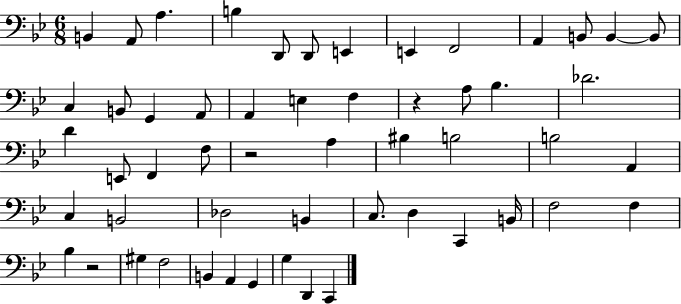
B2/q A2/e A3/q. B3/q D2/e D2/e E2/q E2/q F2/h A2/q B2/e B2/q B2/e C3/q B2/e G2/q A2/e A2/q E3/q F3/q R/q A3/e Bb3/q. Db4/h. D4/q E2/e F2/q F3/e R/h A3/q B#3/q B3/h B3/h A2/q C3/q B2/h Db3/h B2/q C3/e. D3/q C2/q B2/s F3/h F3/q Bb3/q R/h G#3/q F3/h B2/q A2/q G2/q G3/q D2/q C2/q